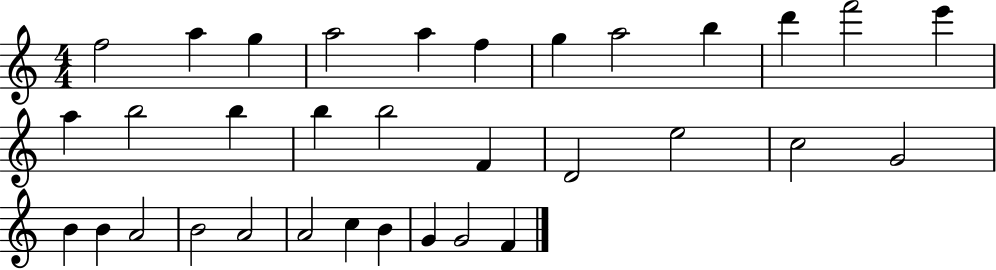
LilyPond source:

{
  \clef treble
  \numericTimeSignature
  \time 4/4
  \key c \major
  f''2 a''4 g''4 | a''2 a''4 f''4 | g''4 a''2 b''4 | d'''4 f'''2 e'''4 | \break a''4 b''2 b''4 | b''4 b''2 f'4 | d'2 e''2 | c''2 g'2 | \break b'4 b'4 a'2 | b'2 a'2 | a'2 c''4 b'4 | g'4 g'2 f'4 | \break \bar "|."
}